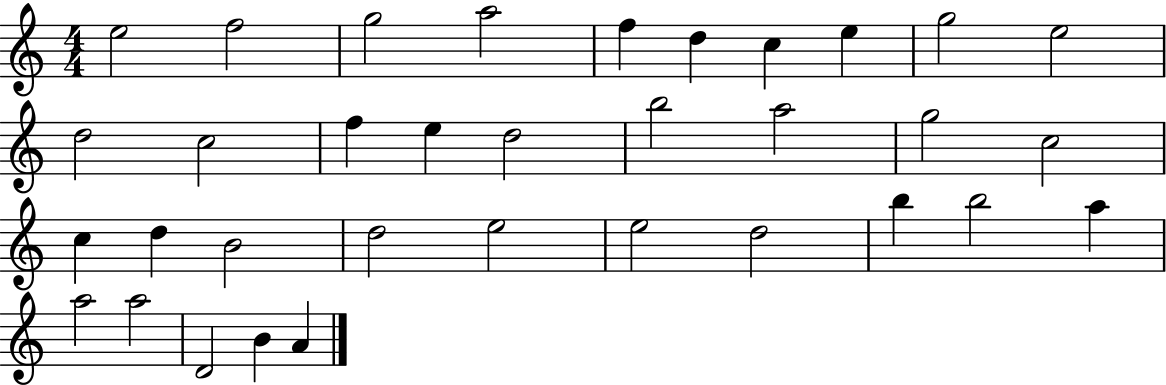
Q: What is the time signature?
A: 4/4